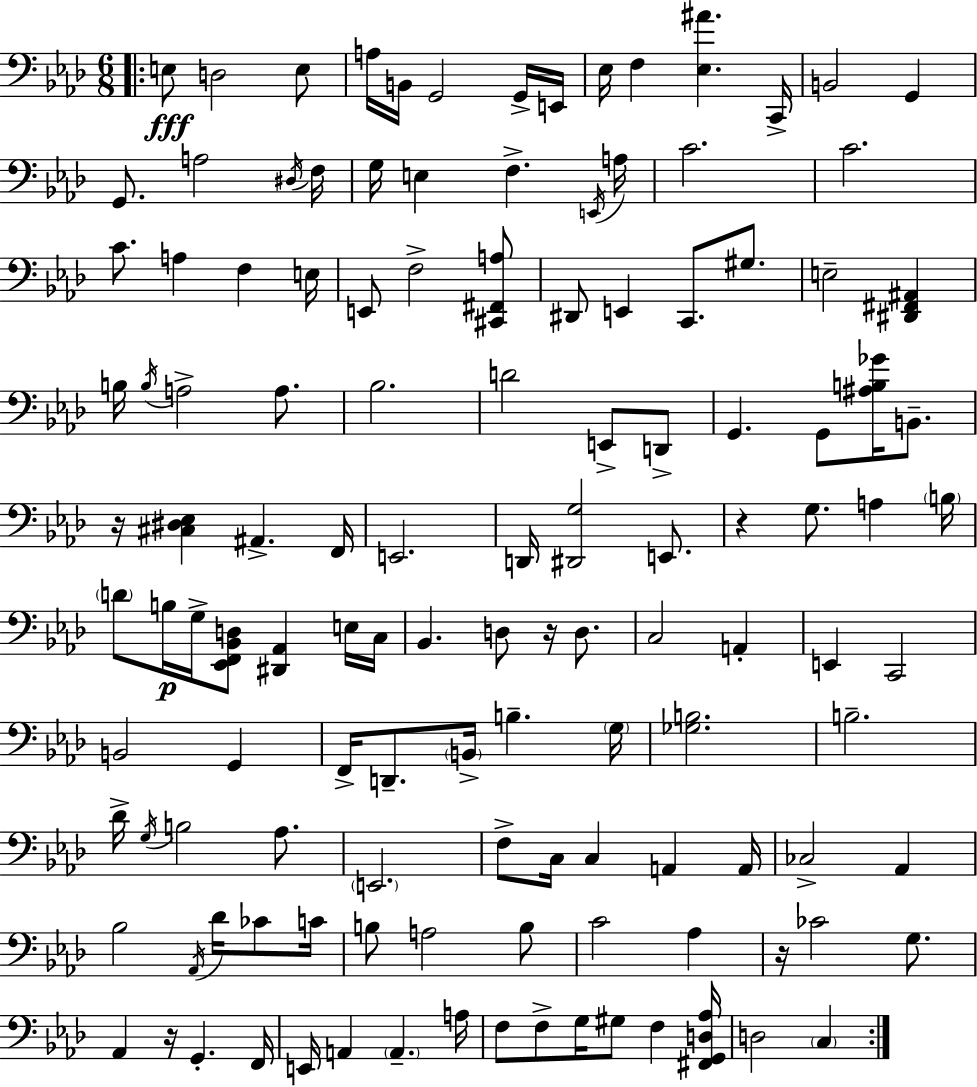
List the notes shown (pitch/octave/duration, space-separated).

E3/e D3/h E3/e A3/s B2/s G2/h G2/s E2/s Eb3/s F3/q [Eb3,A#4]/q. C2/s B2/h G2/q G2/e. A3/h {D#3/s} F3/s G3/s E3/q F3/q. {E2/s} A3/s C4/h. C4/h. C4/e. A3/q F3/q E3/s E2/e F3/h [C#2,F#2,A3]/e D#2/e E2/q C2/e. G#3/e. E3/h [D#2,F#2,A#2]/q B3/s {B3/s} A3/h A3/e. Bb3/h. D4/h E2/e D2/e G2/q. G2/e [A#3,B3,Gb4]/s B2/e. R/s [C#3,D#3,Eb3]/q A#2/q. F2/s E2/h. D2/s [D#2,G3]/h E2/e. R/q G3/e. A3/q B3/s D4/e B3/s G3/s [Eb2,F2,Bb2,D3]/e [D#2,Ab2]/q E3/s C3/s Bb2/q. D3/e R/s D3/e. C3/h A2/q E2/q C2/h B2/h G2/q F2/s D2/e. B2/s B3/q. G3/s [Gb3,B3]/h. B3/h. Db4/s {G3/s} B3/h Ab3/e. E2/h. F3/e C3/s C3/q A2/q A2/s Cb3/h Ab2/q Bb3/h {Ab2/s} Db4/s Cb4/e C4/s B3/e A3/h B3/e C4/h Ab3/q R/s Cb4/h G3/e. Ab2/q R/s G2/q. F2/s E2/s A2/q A2/q. A3/s F3/e F3/e G3/s G#3/e F3/q [F#2,G2,D3,Ab3]/s D3/h C3/q